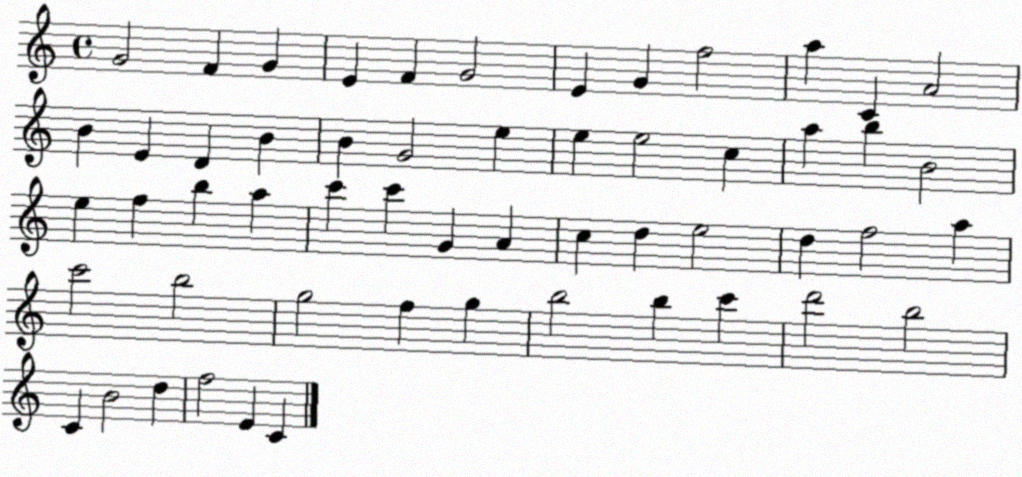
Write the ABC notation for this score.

X:1
T:
M:C
L:1/8
K:C
G4 F2 G2 | E2 F2 G4 | E2 G2 f4 | a2 C2 A4 |
B2 E2 D2 B2 | B2 G4 e2 | e2 e4 c2 | a2 b2 B4 |
e2 f2 b2 a2 | c'2 c'2 G2 A2 | c2 d2 e4 | d2 f4 a2 |
c'4 b4 | g4 f2 g2 | b4 b2 c'2 | d'4 b4 |
C2 B4 d2 | f4 E2 C2 |]